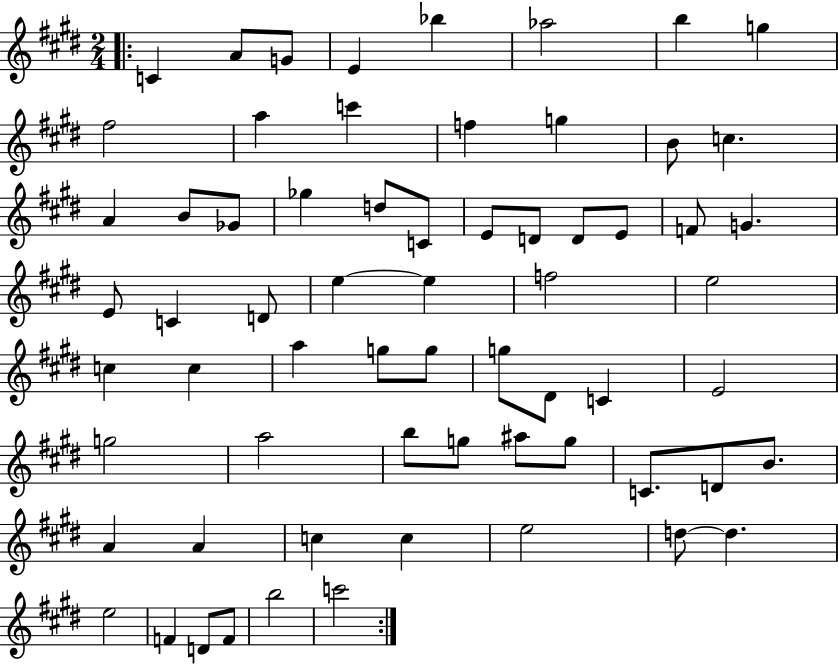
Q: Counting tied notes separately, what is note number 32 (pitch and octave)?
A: E5